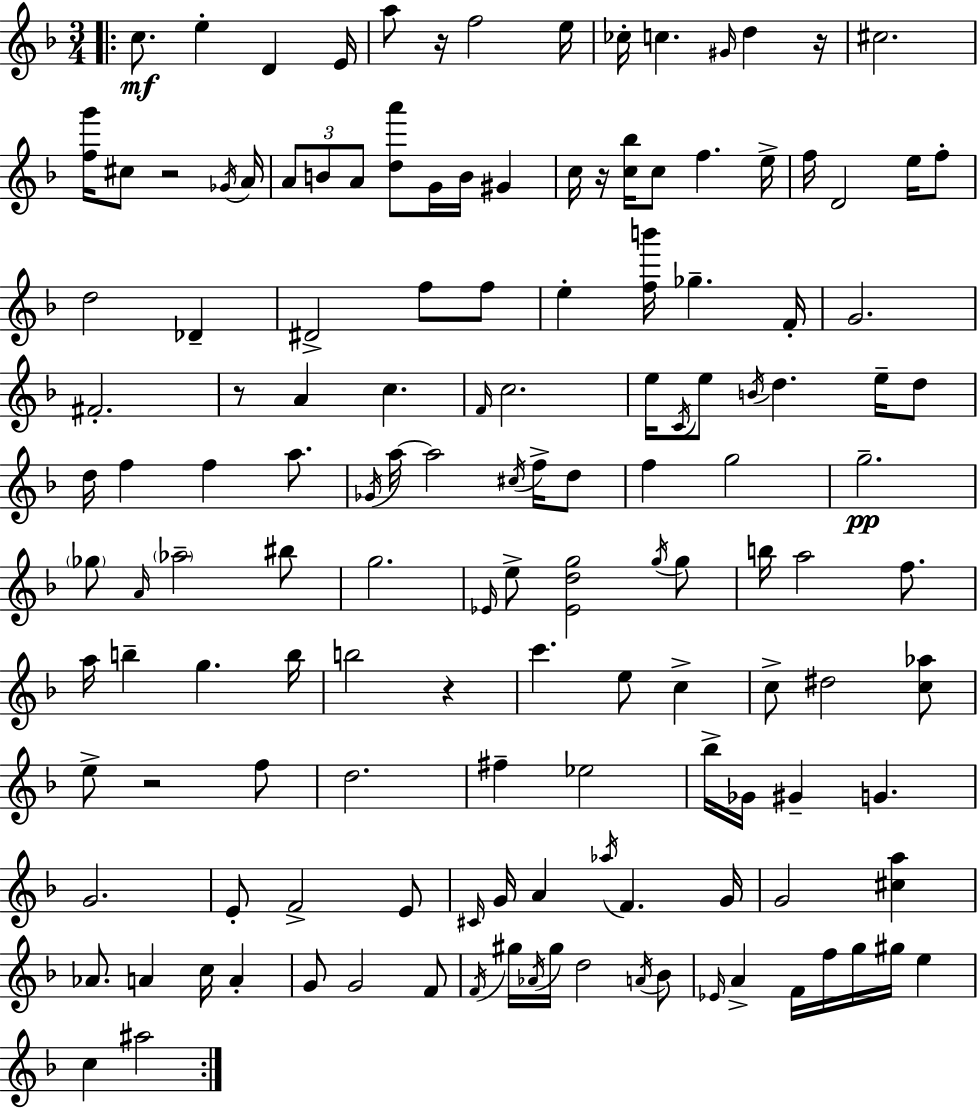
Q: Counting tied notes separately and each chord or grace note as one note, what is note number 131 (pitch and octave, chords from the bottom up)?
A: G5